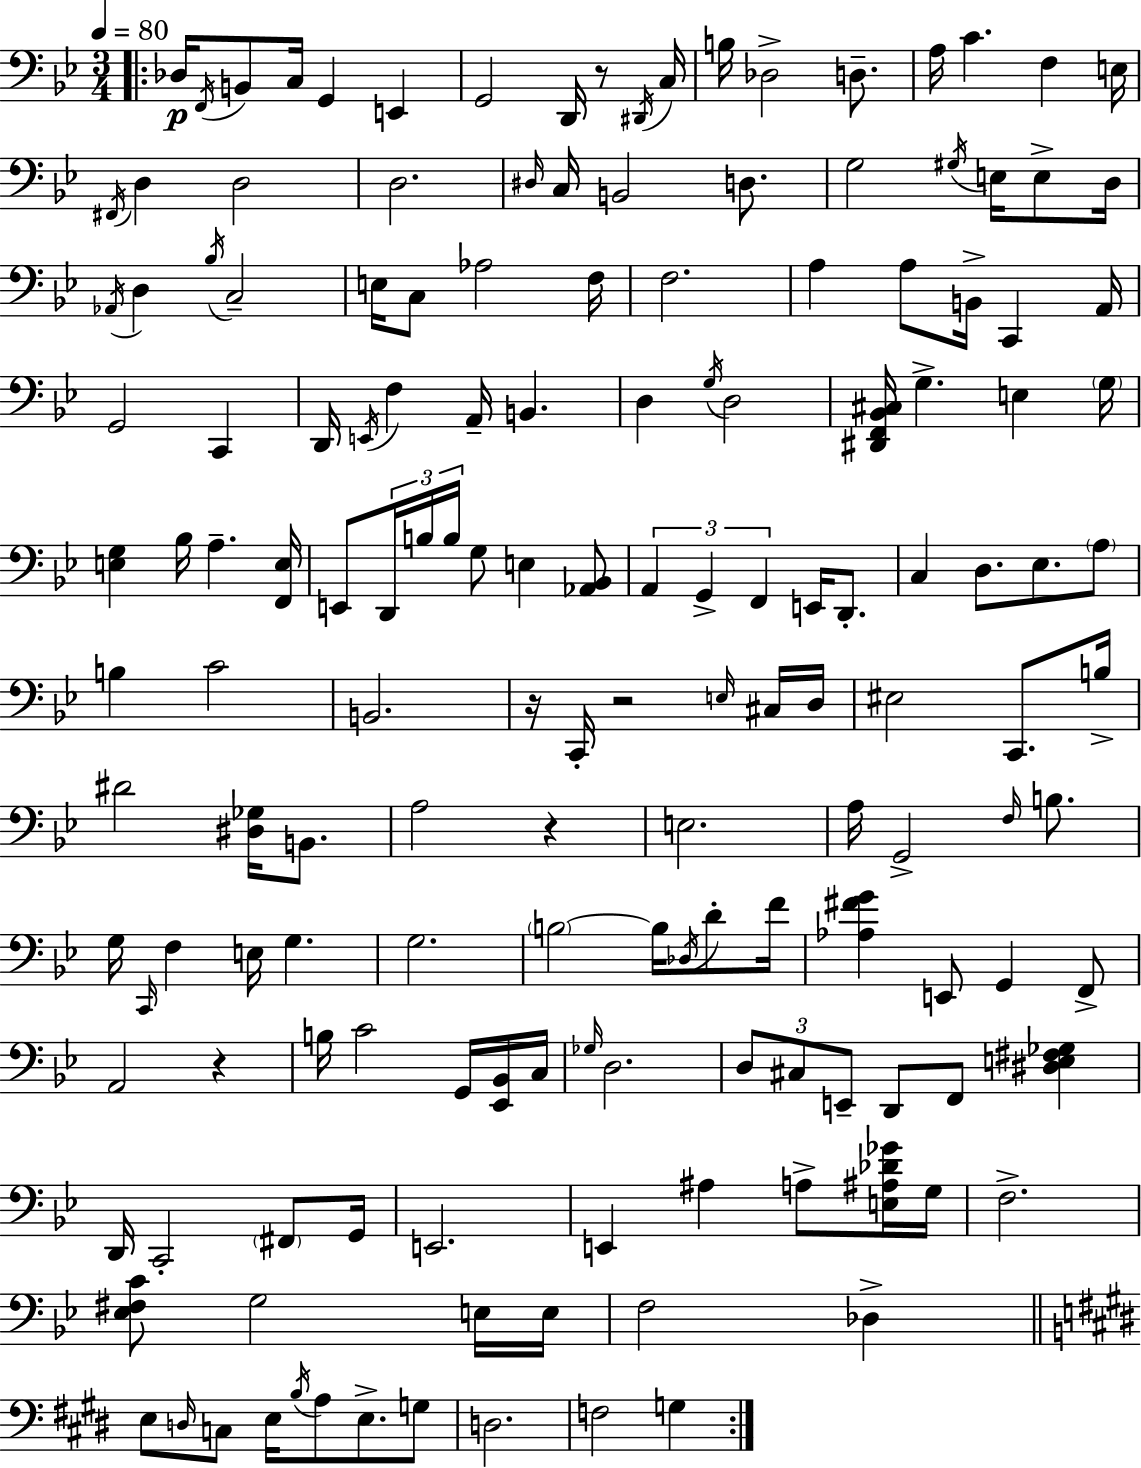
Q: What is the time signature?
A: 3/4